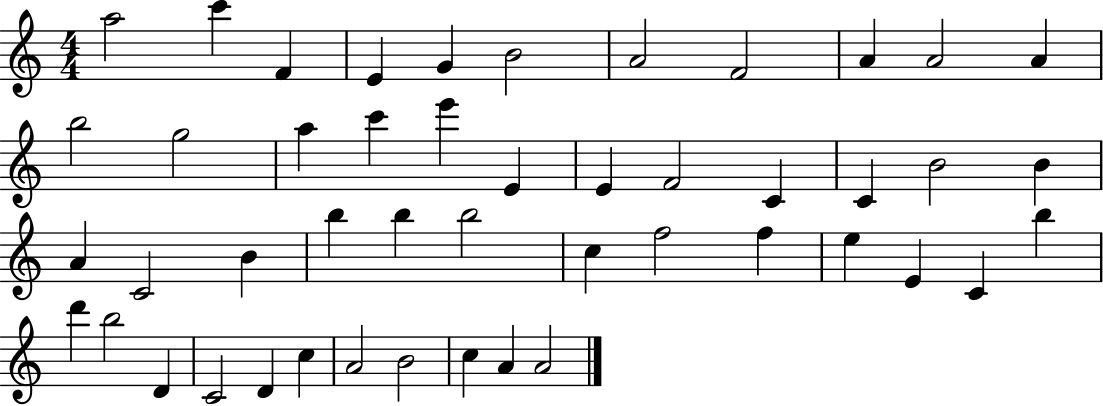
{
  \clef treble
  \numericTimeSignature
  \time 4/4
  \key c \major
  a''2 c'''4 f'4 | e'4 g'4 b'2 | a'2 f'2 | a'4 a'2 a'4 | \break b''2 g''2 | a''4 c'''4 e'''4 e'4 | e'4 f'2 c'4 | c'4 b'2 b'4 | \break a'4 c'2 b'4 | b''4 b''4 b''2 | c''4 f''2 f''4 | e''4 e'4 c'4 b''4 | \break d'''4 b''2 d'4 | c'2 d'4 c''4 | a'2 b'2 | c''4 a'4 a'2 | \break \bar "|."
}